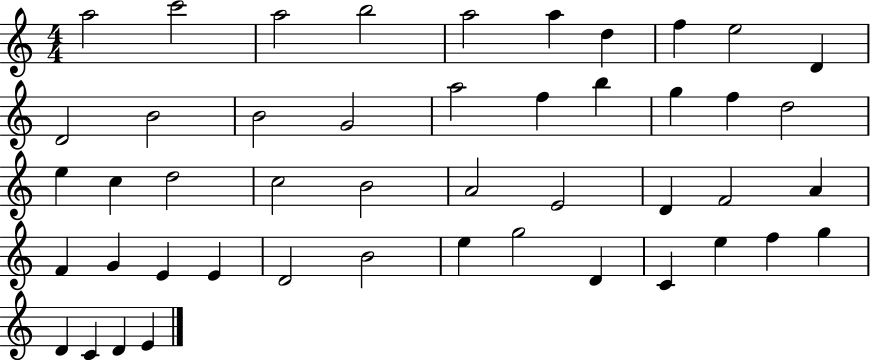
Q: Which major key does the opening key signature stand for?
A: C major